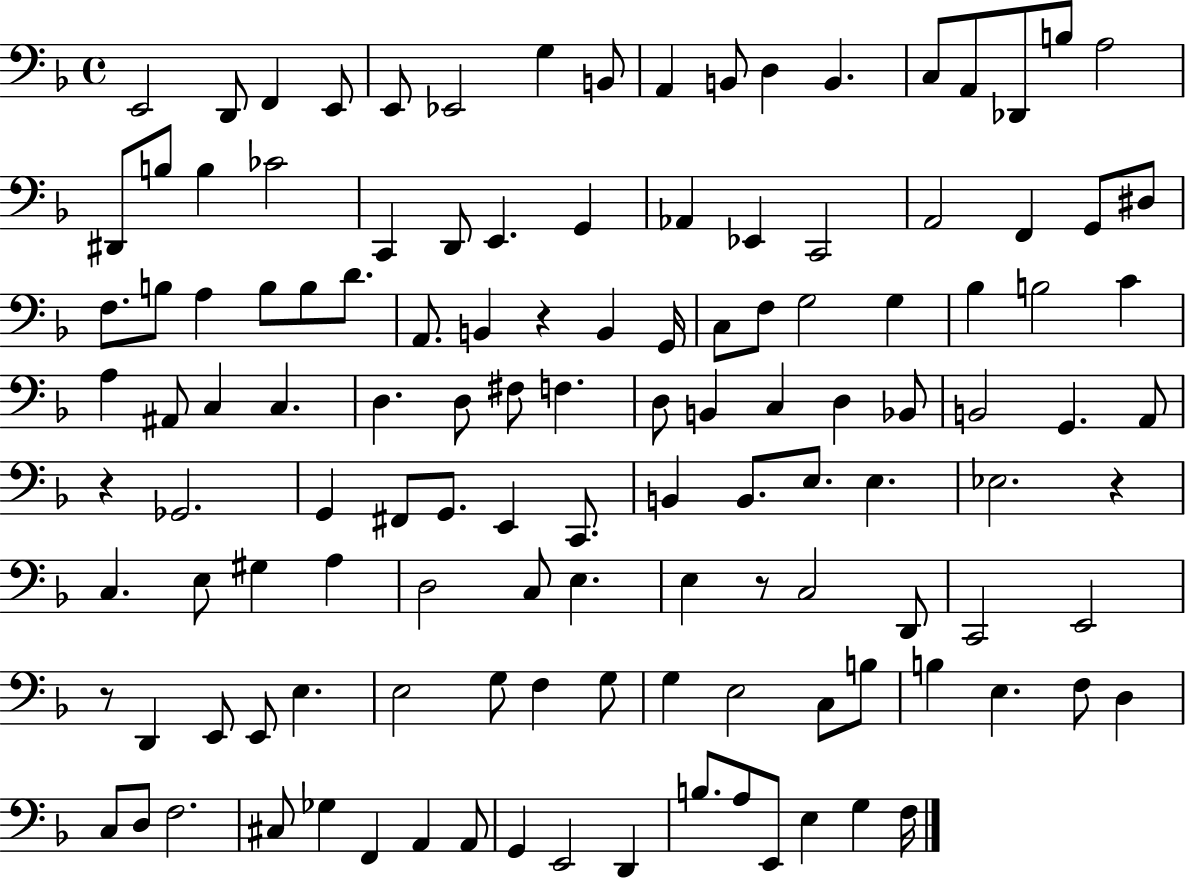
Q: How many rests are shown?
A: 5